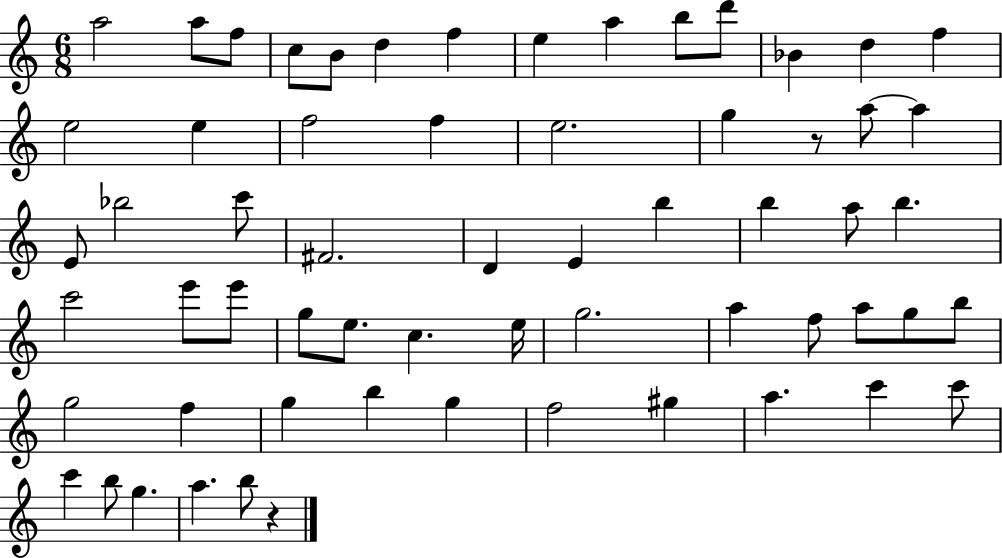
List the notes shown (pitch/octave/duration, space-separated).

A5/h A5/e F5/e C5/e B4/e D5/q F5/q E5/q A5/q B5/e D6/e Bb4/q D5/q F5/q E5/h E5/q F5/h F5/q E5/h. G5/q R/e A5/e A5/q E4/e Bb5/h C6/e F#4/h. D4/q E4/q B5/q B5/q A5/e B5/q. C6/h E6/e E6/e G5/e E5/e. C5/q. E5/s G5/h. A5/q F5/e A5/e G5/e B5/e G5/h F5/q G5/q B5/q G5/q F5/h G#5/q A5/q. C6/q C6/e C6/q B5/e G5/q. A5/q. B5/e R/q